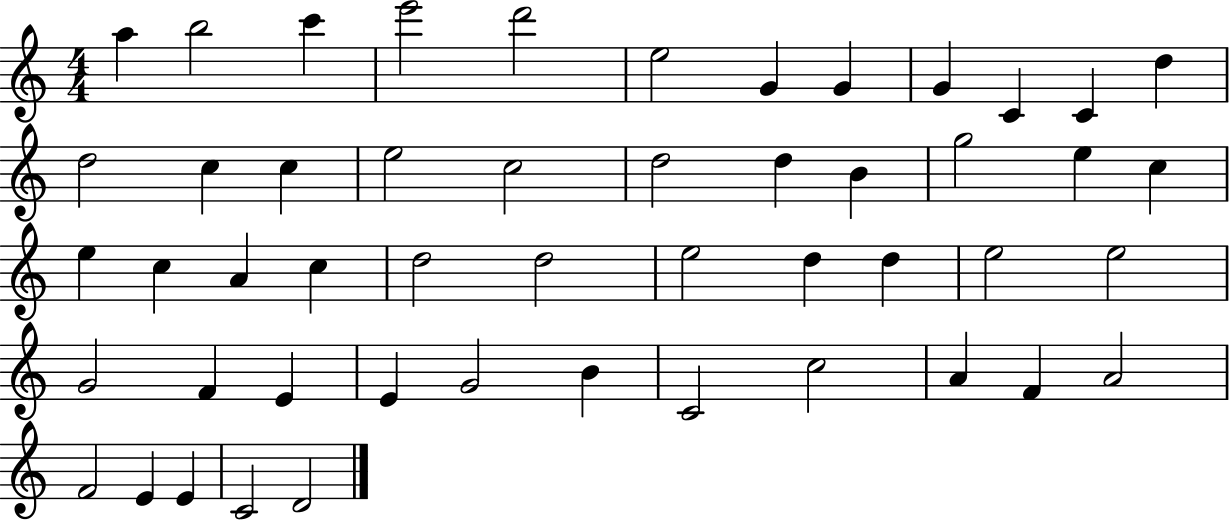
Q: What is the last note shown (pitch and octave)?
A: D4